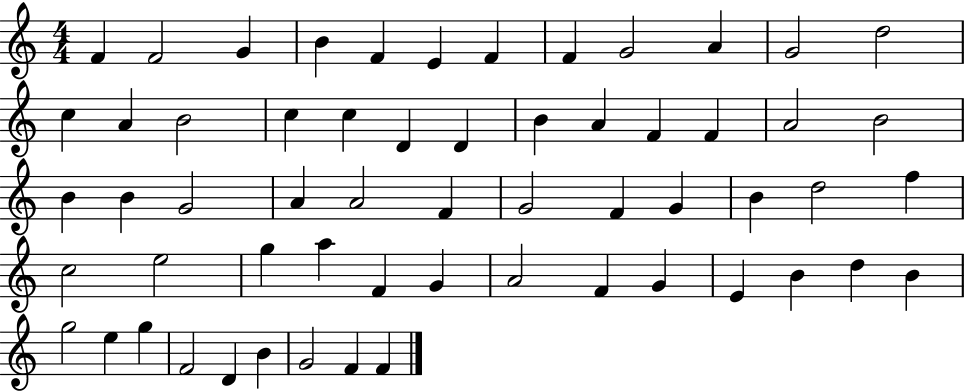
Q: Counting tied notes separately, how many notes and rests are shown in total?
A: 59